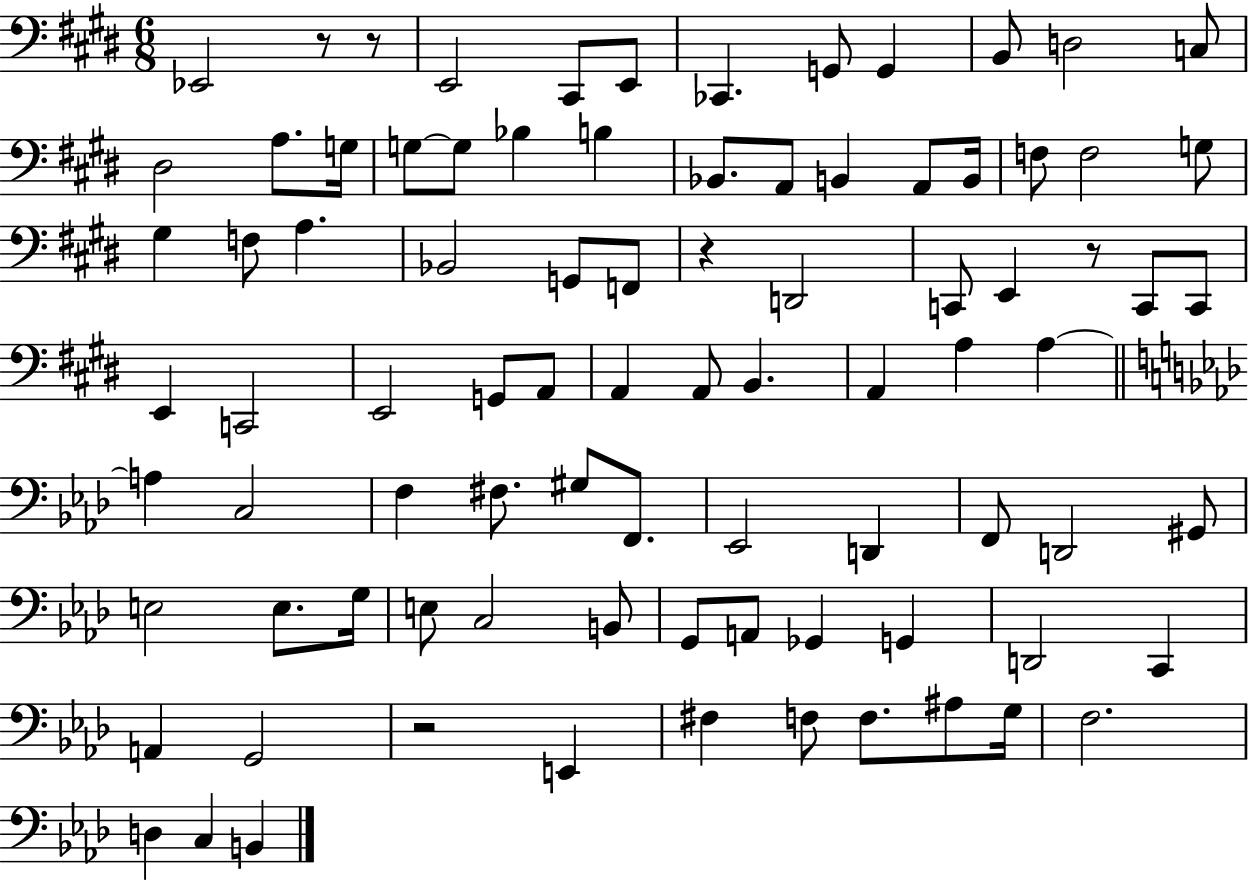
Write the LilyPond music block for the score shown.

{
  \clef bass
  \numericTimeSignature
  \time 6/8
  \key e \major
  ees,2 r8 r8 | e,2 cis,8 e,8 | ces,4. g,8 g,4 | b,8 d2 c8 | \break dis2 a8. g16 | g8~ g8 bes4 b4 | bes,8. a,8 b,4 a,8 b,16 | f8 f2 g8 | \break gis4 f8 a4. | bes,2 g,8 f,8 | r4 d,2 | c,8 e,4 r8 c,8 c,8 | \break e,4 c,2 | e,2 g,8 a,8 | a,4 a,8 b,4. | a,4 a4 a4~ | \break \bar "||" \break \key aes \major a4 c2 | f4 fis8. gis8 f,8. | ees,2 d,4 | f,8 d,2 gis,8 | \break e2 e8. g16 | e8 c2 b,8 | g,8 a,8 ges,4 g,4 | d,2 c,4 | \break a,4 g,2 | r2 e,4 | fis4 f8 f8. ais8 g16 | f2. | \break d4 c4 b,4 | \bar "|."
}